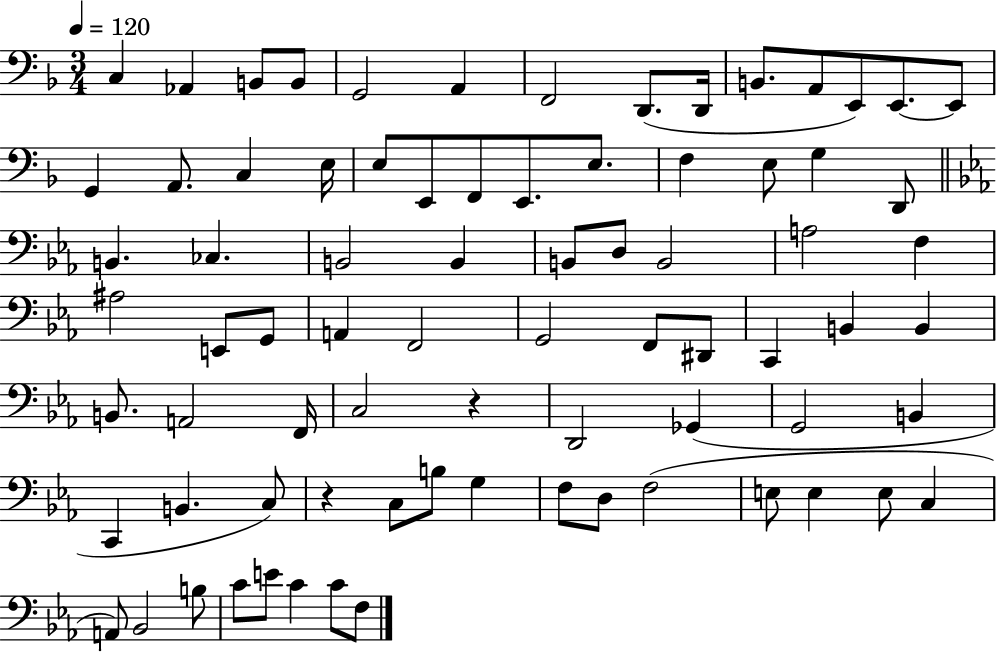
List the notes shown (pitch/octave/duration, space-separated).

C3/q Ab2/q B2/e B2/e G2/h A2/q F2/h D2/e. D2/s B2/e. A2/e E2/e E2/e. E2/e G2/q A2/e. C3/q E3/s E3/e E2/e F2/e E2/e. E3/e. F3/q E3/e G3/q D2/e B2/q. Cb3/q. B2/h B2/q B2/e D3/e B2/h A3/h F3/q A#3/h E2/e G2/e A2/q F2/h G2/h F2/e D#2/e C2/q B2/q B2/q B2/e. A2/h F2/s C3/h R/q D2/h Gb2/q G2/h B2/q C2/q B2/q. C3/e R/q C3/e B3/e G3/q F3/e D3/e F3/h E3/e E3/q E3/e C3/q A2/e Bb2/h B3/e C4/e E4/e C4/q C4/e F3/e